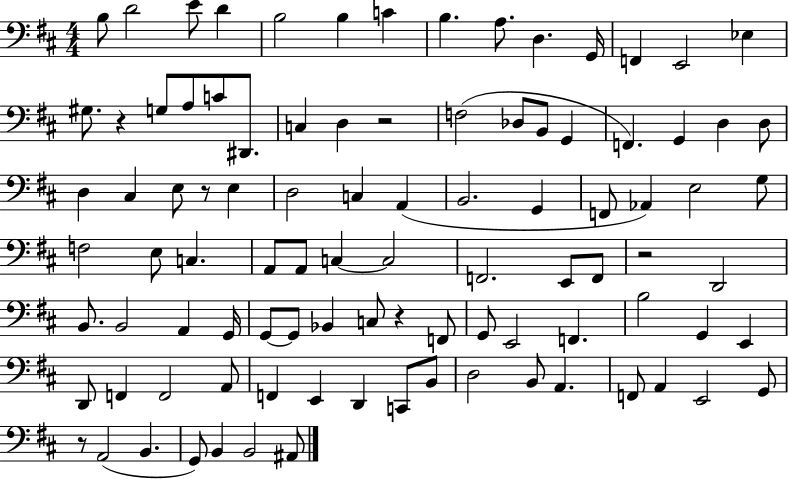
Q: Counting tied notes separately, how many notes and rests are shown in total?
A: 96